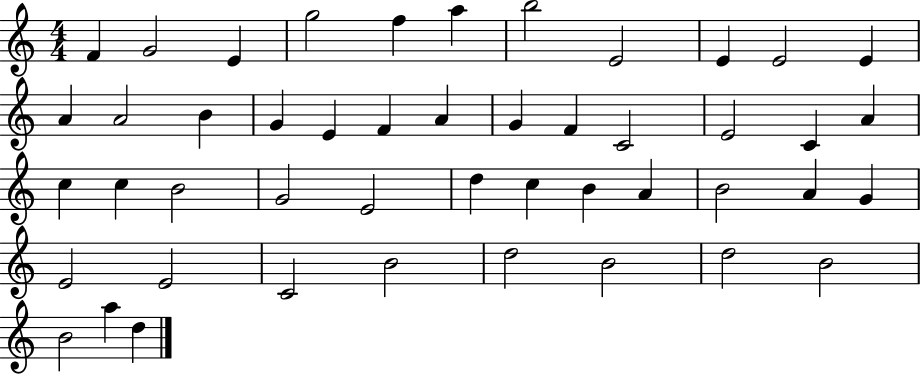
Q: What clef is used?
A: treble